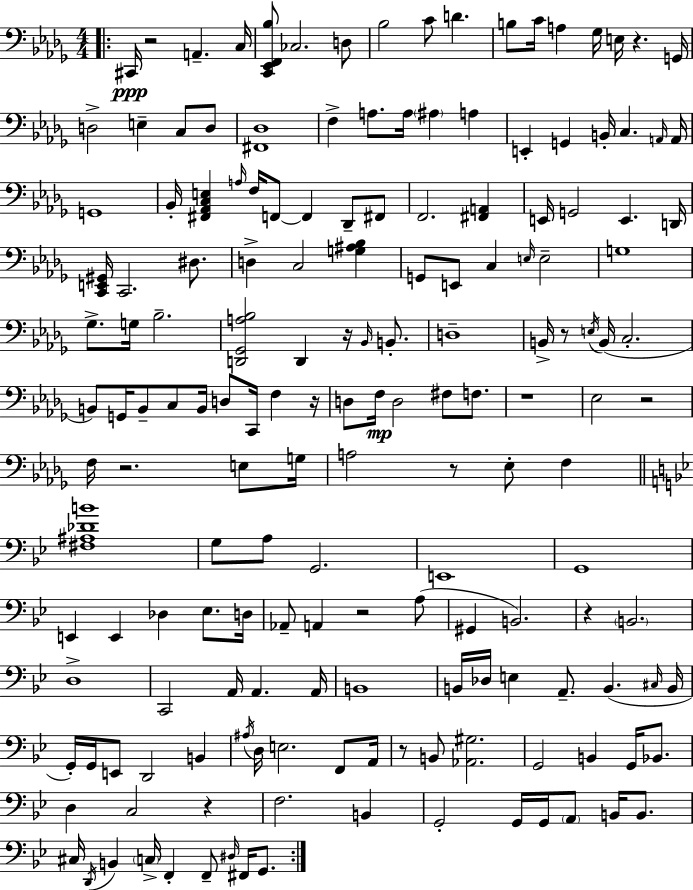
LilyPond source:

{
  \clef bass
  \numericTimeSignature
  \time 4/4
  \key bes \minor
  \repeat volta 2 { \bar ".|:" cis,16\ppp r2 a,4.-- c16 | <c, ees, f, bes>8 ces2. d8 | bes2 c'8 d'4. | b8 c'16 a4 ges16 e16 r4. g,16 | \break d2-> e4-- c8 d8 | <fis, des>1 | f4-> a8. a16 \parenthesize ais4 a4 | e,4-. g,4 b,16-. c4. \grace { a,16 } a,16 | \break g,1 | bes,16-. <fis, aes, c e>4 \grace { a16 } f16 f,8~ f,4 des,8-- fis,8 | f,2. <fis, a,>4 | e,16 g,2 e,4. d,16 | \break <c, e, gis,>16 c,2. dis8. | d4-> c2 <g ais bes>4 | g,8 e,8 c4 \grace { e16 } e2-- | g1 | \break ges8.-> g16 bes2.-- | <d, ges, a bes>2 d,4 r16 \grace { bes,16 } b,8.-. | d1-- | b,16-> r8 \acciaccatura { e16 } b,16( c2.-. | \break b,8) g,16 b,8-- c8 b,16 d8 c,16 f4 r16 | d8 f16\mp d2 fis8 f8. | r1 | ees2 r2 | \break f16 r2. e8 g16 | a2 r8 ees8-. f4 | \bar "||" \break \key g \minor <fis ais des' b'>1 | g8 a8 g,2. | e,1 | g,1 | \break e,4 e,4 des4 ees8. d16 | aes,8-- a,4 r2 a8( | gis,4 b,2.) | r4 \parenthesize b,2. | \break d1-> | c,2 a,16 a,4. a,16 | b,1 | b,16 des16 e4 a,8.-- b,4.( \grace { cis16 } b,16 | \break g,16-.) g,16 e,8 d,2 b,4 | \acciaccatura { ais16 } d16 e2. f,8 a,16 | r8 b,8 <aes, gis>2. | g,2 b,4 g,16 bes,8. | \break d4 c2 r4 | f2. b,4 | g,2-. g,16 g,16 \parenthesize a,8 b,16 b,8. | cis16 \acciaccatura { d,16 } b,4 \parenthesize c16-> f,4-. f,8-- \grace { dis16 } fis,16 g,8. | \break }
}